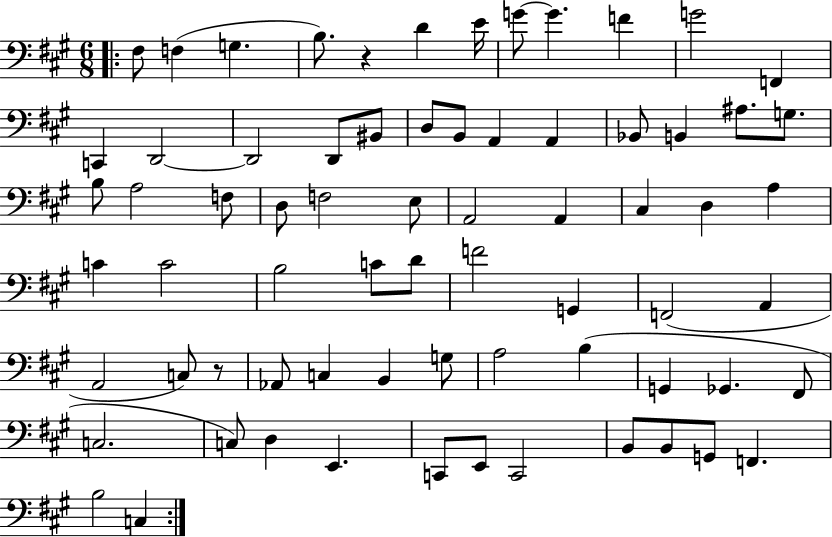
{
  \clef bass
  \numericTimeSignature
  \time 6/8
  \key a \major
  \repeat volta 2 { \bar ".|:" fis8 f4( g4. | b8.) r4 d'4 e'16 | g'8~ g'4. f'4 | g'2 f,4 | \break c,4 d,2~ | d,2 d,8 bis,8 | d8 b,8 a,4 a,4 | bes,8 b,4 ais8. g8. | \break b8 a2 f8 | d8 f2 e8 | a,2 a,4 | cis4 d4 a4 | \break c'4 c'2 | b2 c'8 d'8 | f'2 g,4 | f,2( a,4 | \break a,2 c8) r8 | aes,8 c4 b,4 g8 | a2 b4( | g,4 ges,4. fis,8 | \break c2. | c8) d4 e,4. | c,8 e,8 c,2 | b,8 b,8 g,8 f,4. | \break b2 c4 | }
}